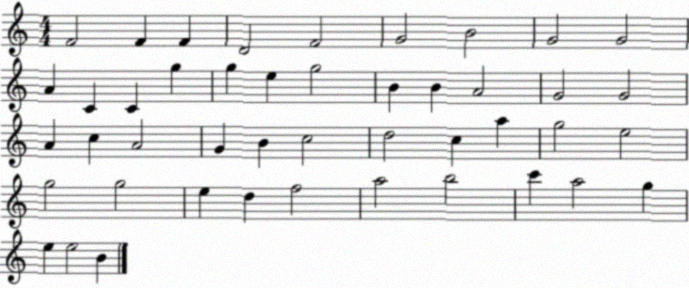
X:1
T:
M:4/4
L:1/8
K:C
F4 F2 F2 | D4 F4 | G4 B4 | G4 G4 |
A2 C2 C2 g2 | g2 e2 g4 | B2 B2 A4 | G4 G4 |
A2 c2 A4 | G2 B2 c4 | d4 c2 a2 | g4 e4 |
g4 g4 | e2 d2 f4 | a4 b4 | c'2 a4 g2 |
e2 e4 B2 |]